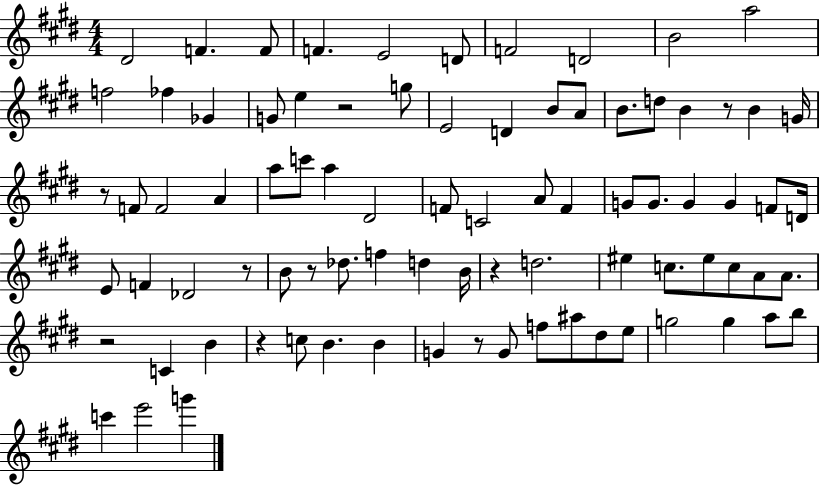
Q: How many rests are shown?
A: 9